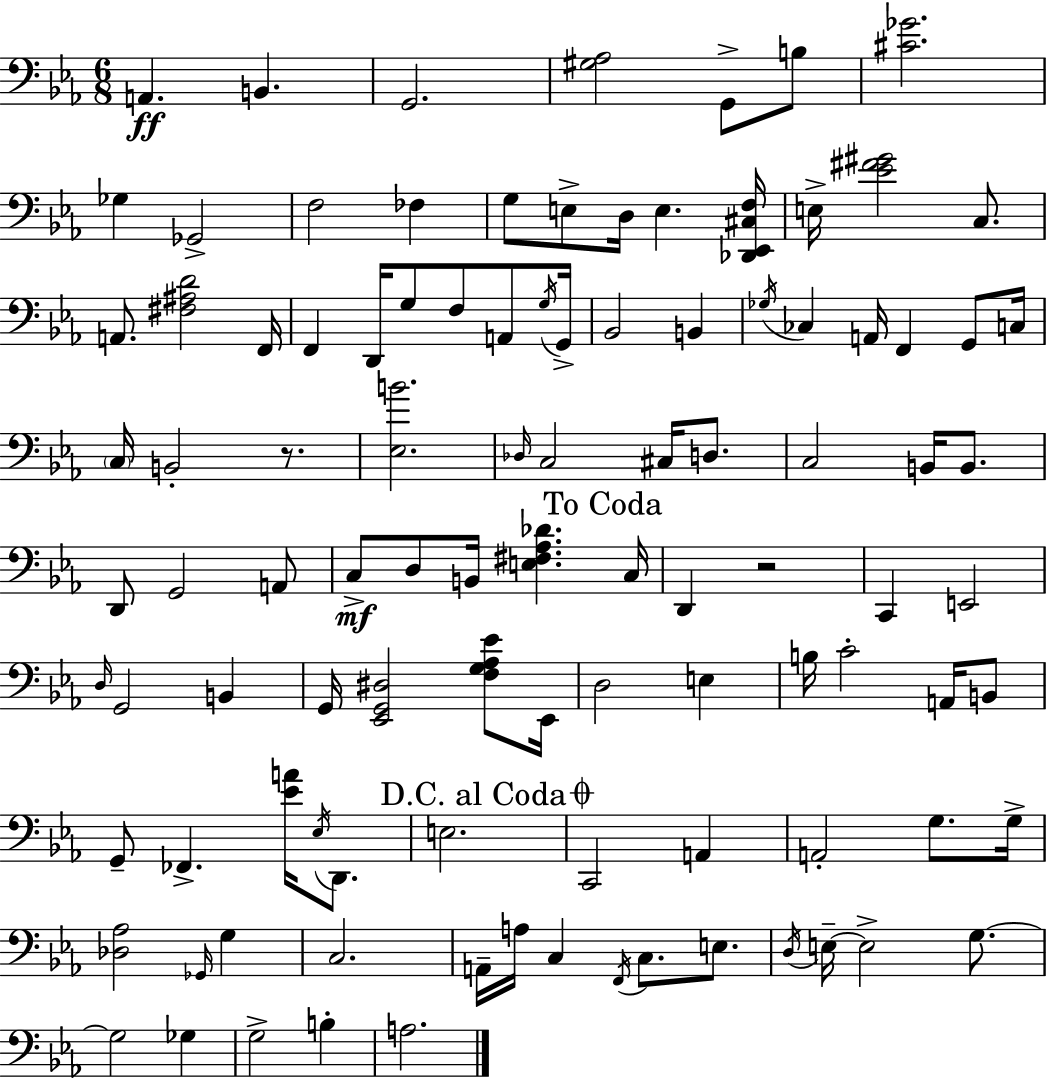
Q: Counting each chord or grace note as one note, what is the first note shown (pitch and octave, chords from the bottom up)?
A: A2